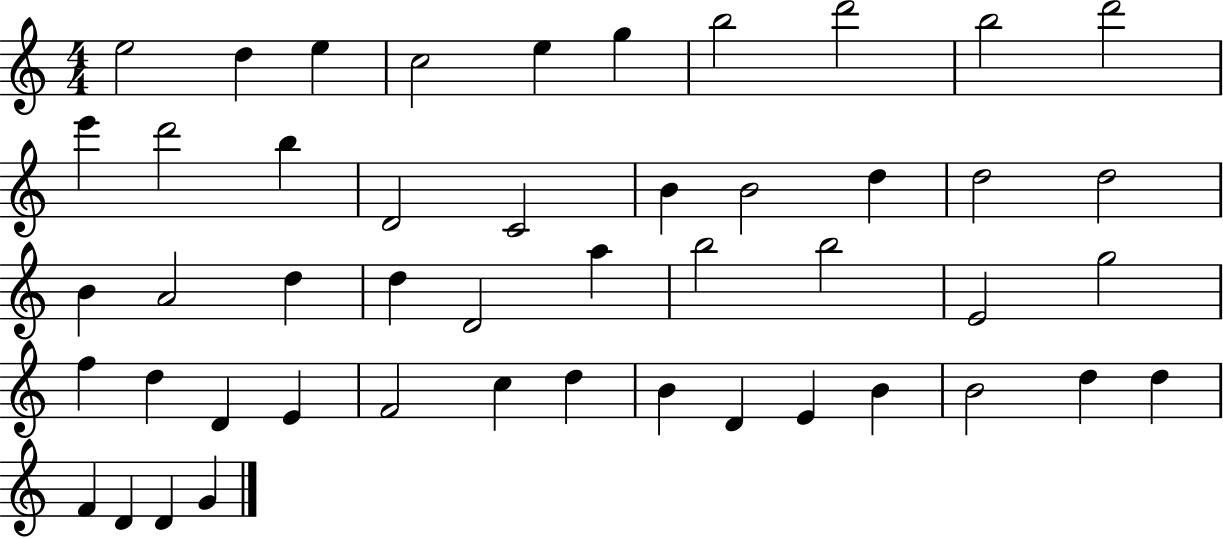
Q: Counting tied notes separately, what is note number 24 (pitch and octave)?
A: D5